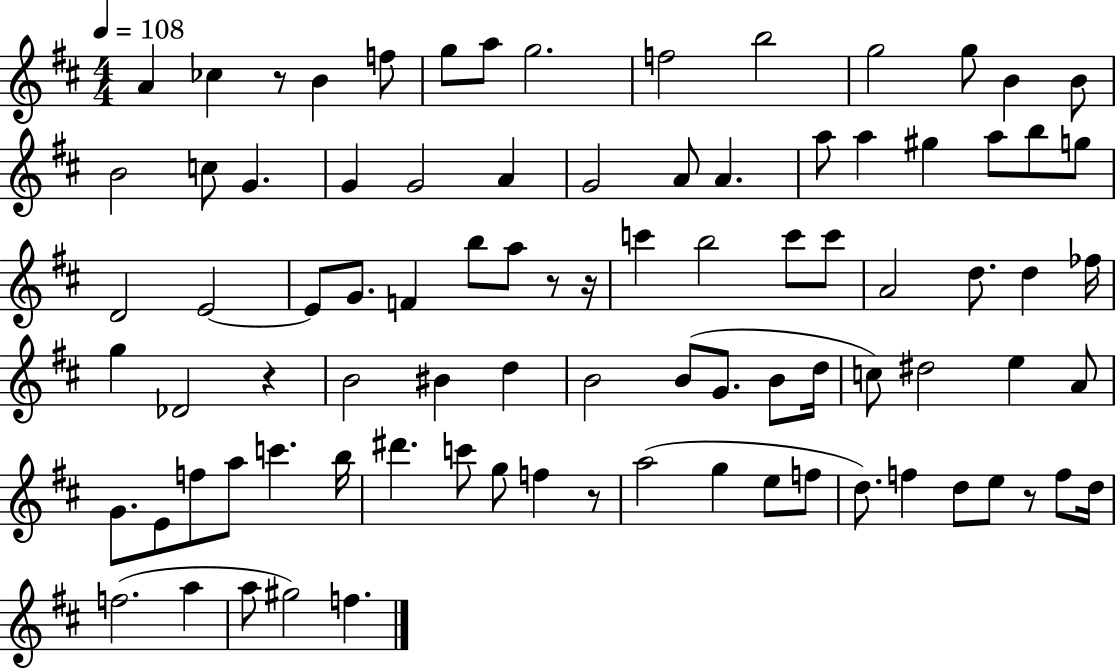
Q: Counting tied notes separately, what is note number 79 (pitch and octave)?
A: A5